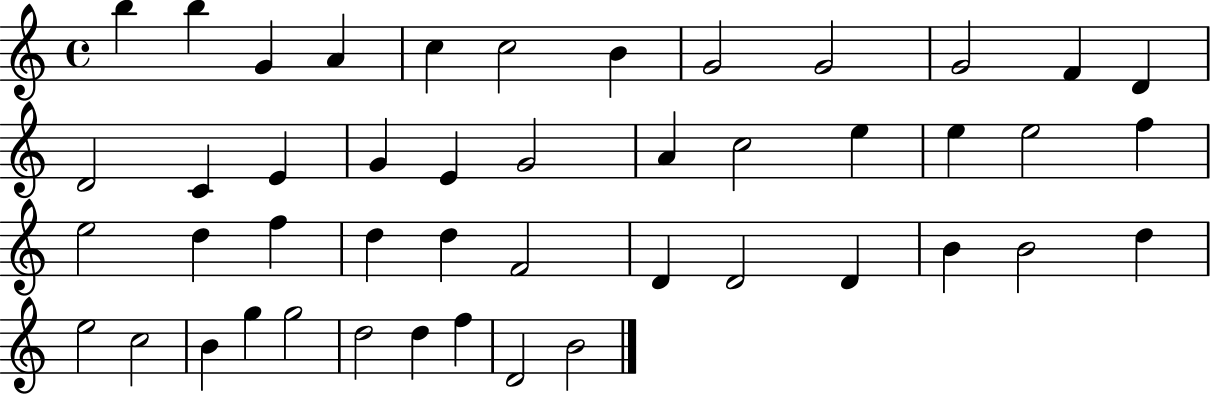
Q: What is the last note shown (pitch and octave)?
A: B4